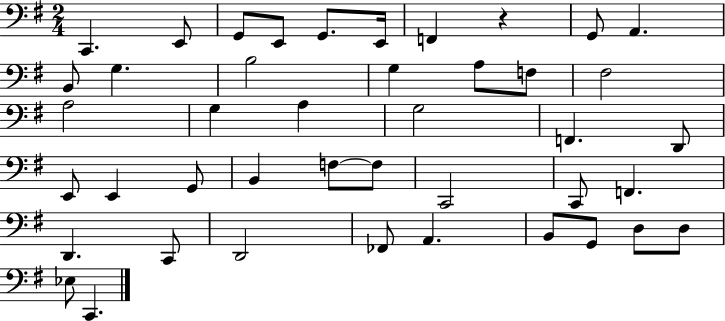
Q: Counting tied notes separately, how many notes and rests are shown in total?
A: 43